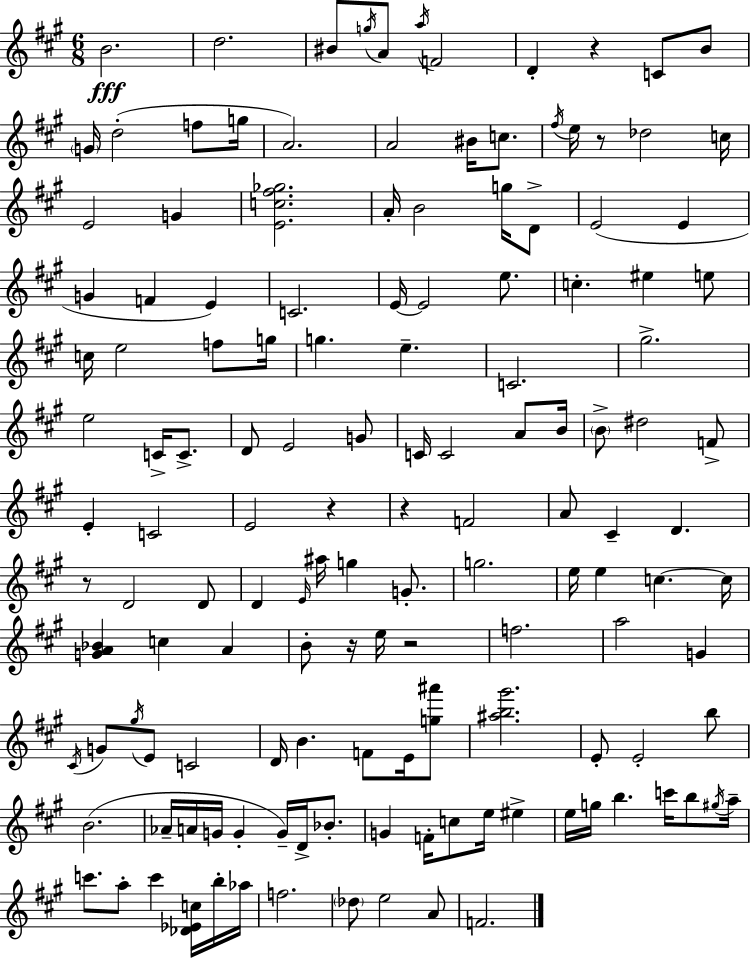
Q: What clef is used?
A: treble